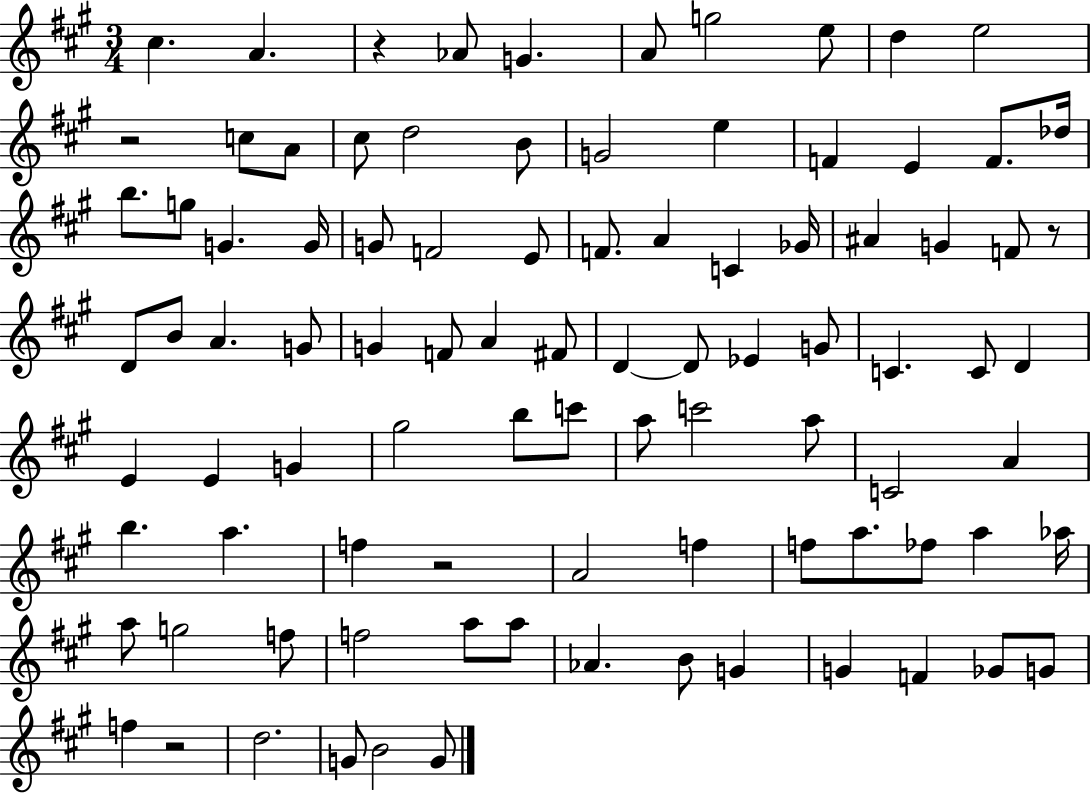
{
  \clef treble
  \numericTimeSignature
  \time 3/4
  \key a \major
  cis''4. a'4. | r4 aes'8 g'4. | a'8 g''2 e''8 | d''4 e''2 | \break r2 c''8 a'8 | cis''8 d''2 b'8 | g'2 e''4 | f'4 e'4 f'8. des''16 | \break b''8. g''8 g'4. g'16 | g'8 f'2 e'8 | f'8. a'4 c'4 ges'16 | ais'4 g'4 f'8 r8 | \break d'8 b'8 a'4. g'8 | g'4 f'8 a'4 fis'8 | d'4~ d'8 ees'4 g'8 | c'4. c'8 d'4 | \break e'4 e'4 g'4 | gis''2 b''8 c'''8 | a''8 c'''2 a''8 | c'2 a'4 | \break b''4. a''4. | f''4 r2 | a'2 f''4 | f''8 a''8. fes''8 a''4 aes''16 | \break a''8 g''2 f''8 | f''2 a''8 a''8 | aes'4. b'8 g'4 | g'4 f'4 ges'8 g'8 | \break f''4 r2 | d''2. | g'8 b'2 g'8 | \bar "|."
}